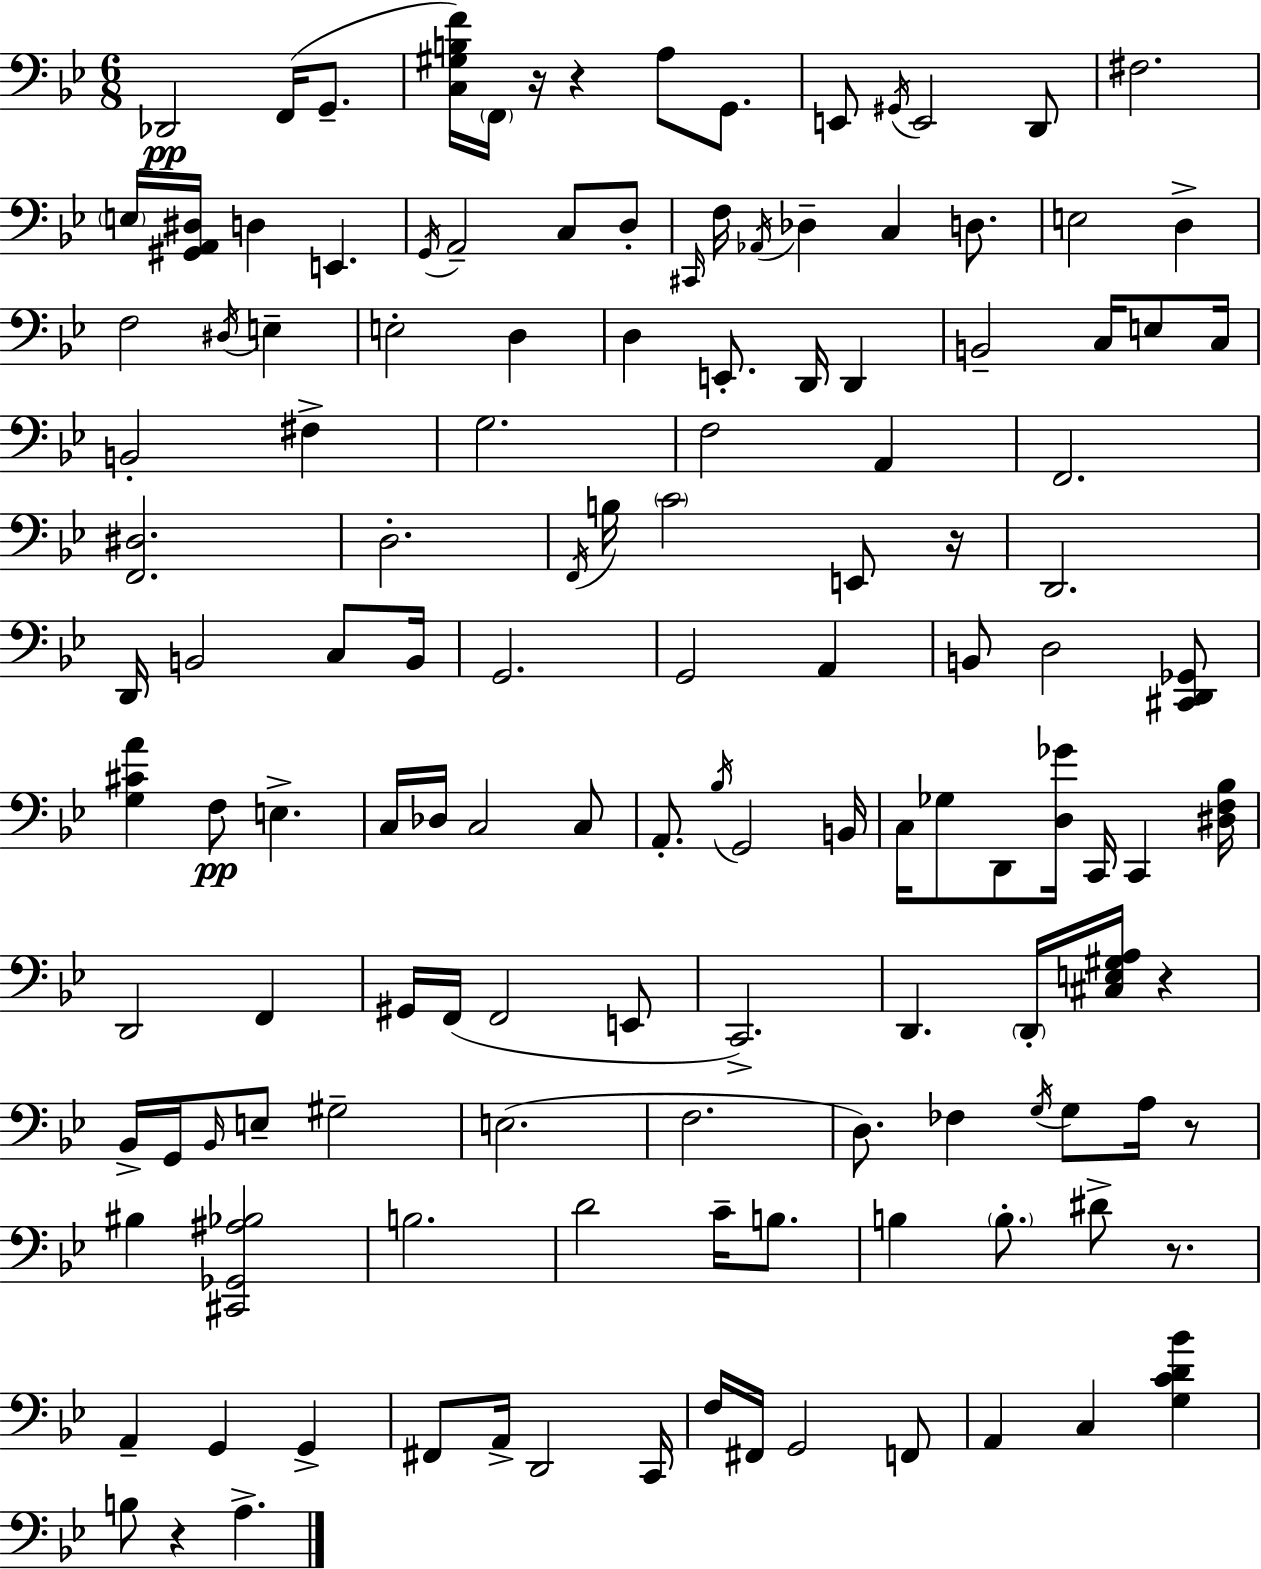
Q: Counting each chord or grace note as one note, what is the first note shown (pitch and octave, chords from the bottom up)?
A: Db2